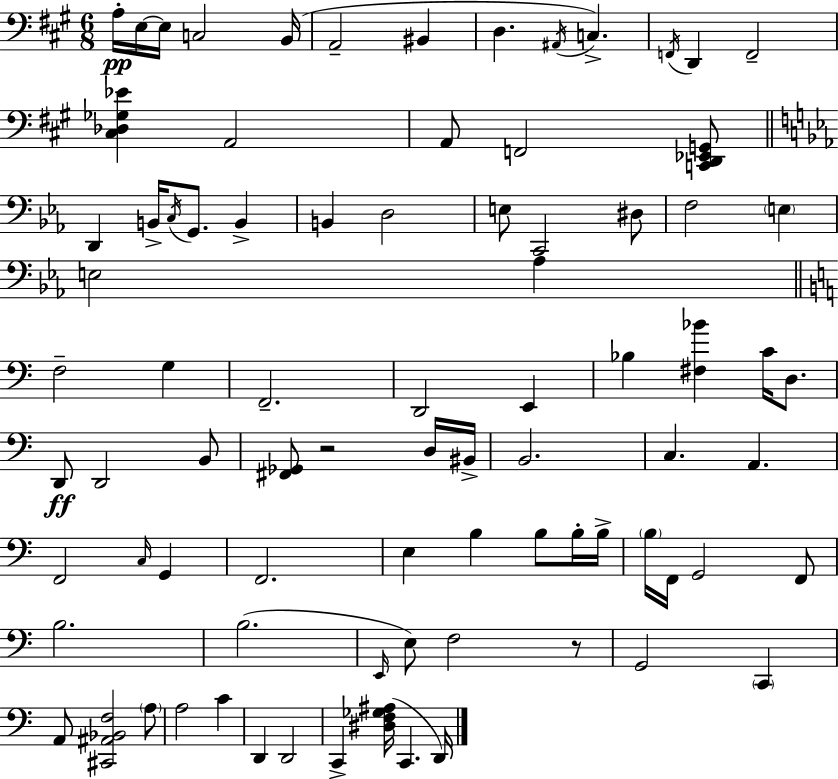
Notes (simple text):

A3/s E3/s E3/s C3/h B2/s A2/h B#2/q D3/q. {A#2/s} C3/q. {F2/s} D2/q F2/h [C#3,Db3,Gb3,Eb4]/q A2/h A2/e F2/h [C2,D2,Eb2,G2]/e D2/q B2/s {C3/s} G2/e. B2/q B2/q D3/h E3/e C2/h D#3/e F3/h E3/q E3/h Ab3/q F3/h G3/q F2/h. D2/h E2/q Bb3/q [F#3,Bb4]/q C4/s D3/e. D2/e D2/h B2/e [F#2,Gb2]/e R/h D3/s B#2/s B2/h. C3/q. A2/q. F2/h {C3/s} G2/q F2/h. E3/q B3/q B3/e B3/s B3/s B3/s F2/s G2/h F2/e B3/h. B3/h. {E2/s} E3/e F3/h R/e G2/h C2/q A2/e [C#2,A#2,Bb2,F3]/h A3/e A3/h C4/q D2/q D2/h C2/q [D#3,F3,Gb3,A#3]/s C2/q. D2/s